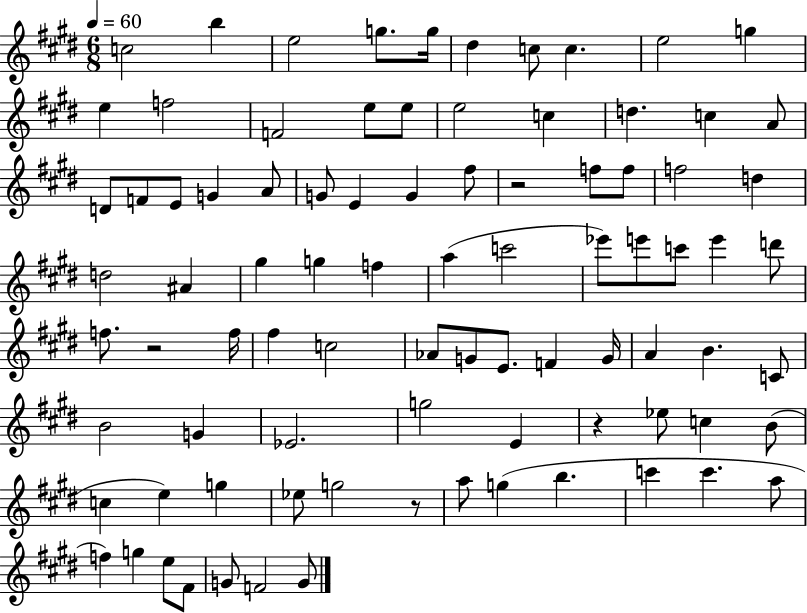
X:1
T:
M:6/8
L:1/8
Q:1/4=60
K:E
=c4 b2 | e4 =g3/2 =g/2 | d2 =c =c3 | e4 =g2 |
e2 =f4 | =F4 e e | e4 =c2 | =d3 =c2 A |
=D =F E =G2 A | =G E2 =G2 f | z4 =f =f | =f4 =d2 |
=d4 ^A2 | g2 =g2 =f2 | (a2 =c'4 | _e') =e' =c' =e'2 =d' |
=f3/2 z4 =f/2 | f2 =c4 | _A =G E3/2 =F2 =G/2 | A2 B3 =C |
B4 =G2 | _E6 | =g4 E2 | z2 _e =c2 (B |
=c2 e2) =g2 | _e =g4 z | a (=g2 b3 | =c'2 =c'3 a |
=f2) =g2 e ^F | =G =F4 =G |]